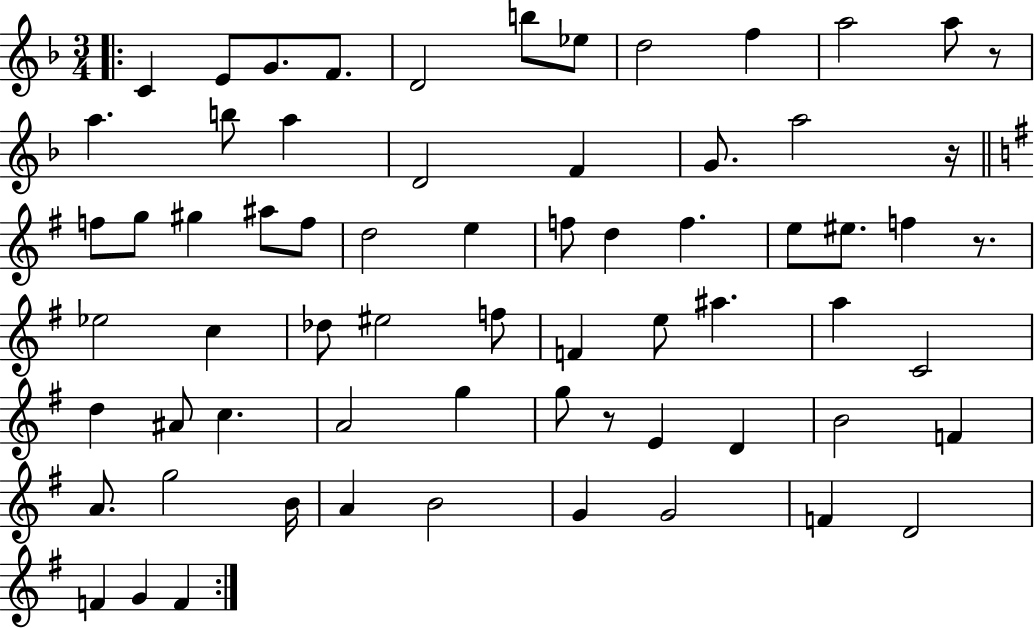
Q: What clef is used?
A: treble